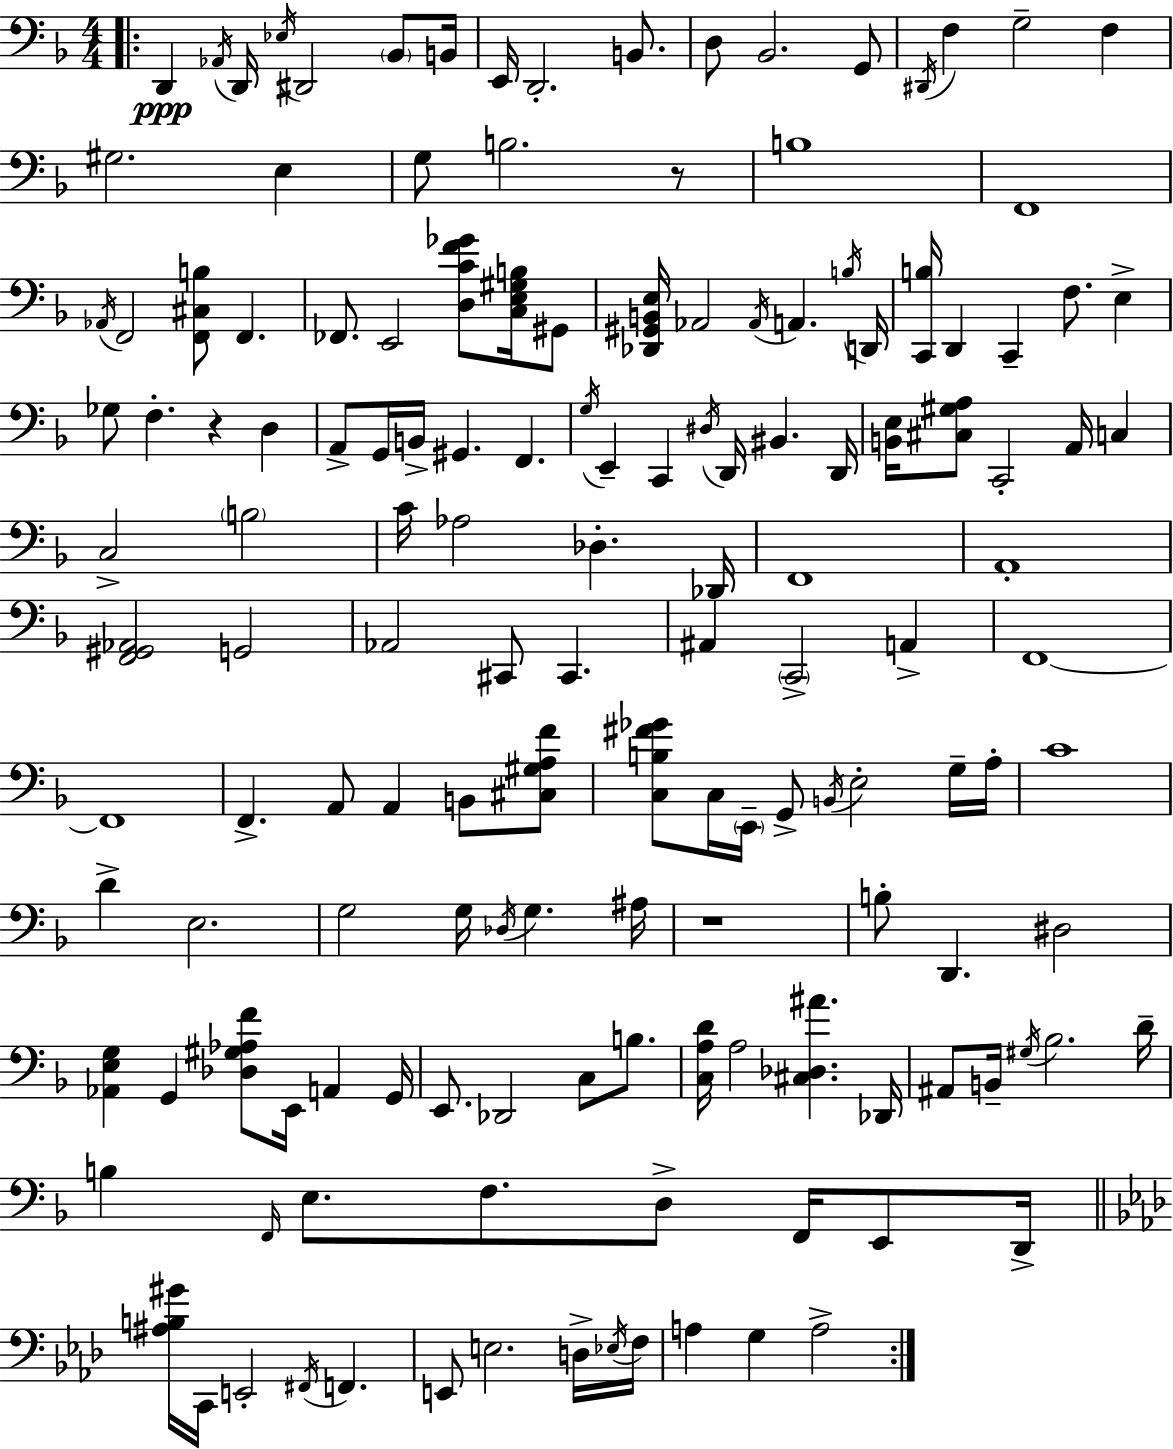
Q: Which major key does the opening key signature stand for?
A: F major